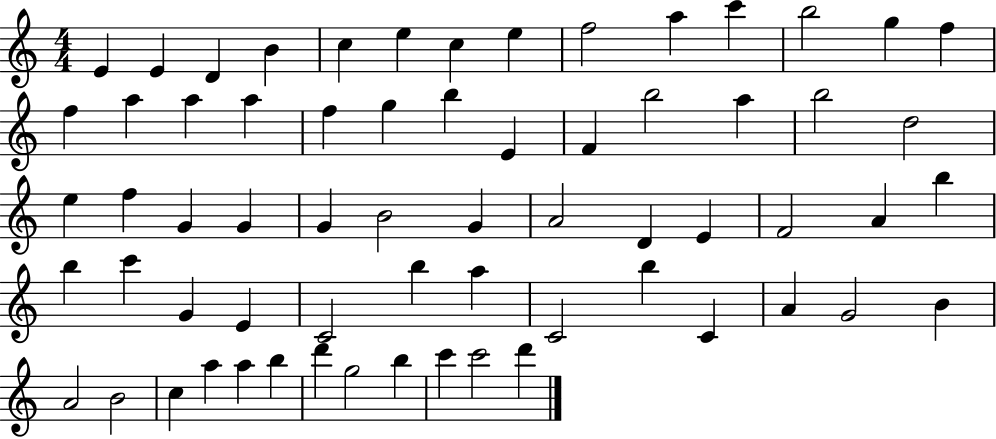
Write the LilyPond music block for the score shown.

{
  \clef treble
  \numericTimeSignature
  \time 4/4
  \key c \major
  e'4 e'4 d'4 b'4 | c''4 e''4 c''4 e''4 | f''2 a''4 c'''4 | b''2 g''4 f''4 | \break f''4 a''4 a''4 a''4 | f''4 g''4 b''4 e'4 | f'4 b''2 a''4 | b''2 d''2 | \break e''4 f''4 g'4 g'4 | g'4 b'2 g'4 | a'2 d'4 e'4 | f'2 a'4 b''4 | \break b''4 c'''4 g'4 e'4 | c'2 b''4 a''4 | c'2 b''4 c'4 | a'4 g'2 b'4 | \break a'2 b'2 | c''4 a''4 a''4 b''4 | d'''4 g''2 b''4 | c'''4 c'''2 d'''4 | \break \bar "|."
}